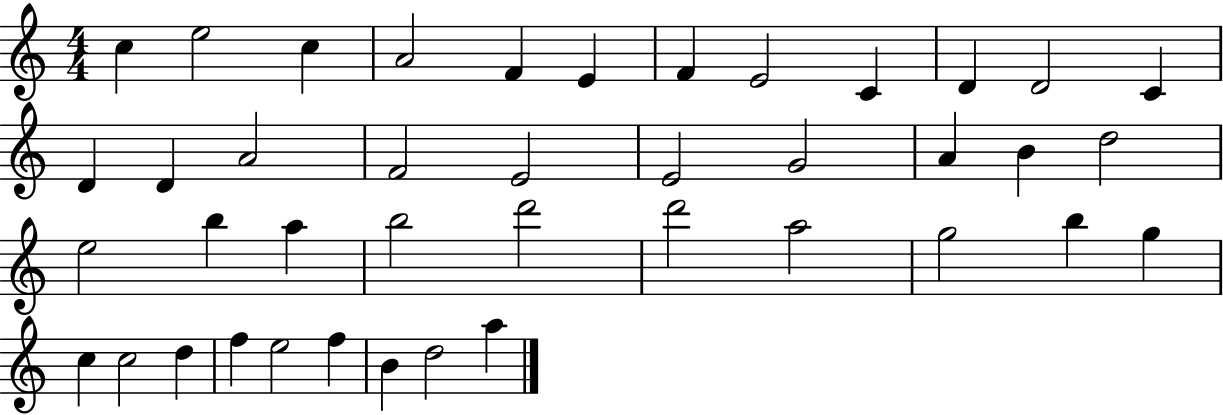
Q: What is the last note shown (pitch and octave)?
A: A5